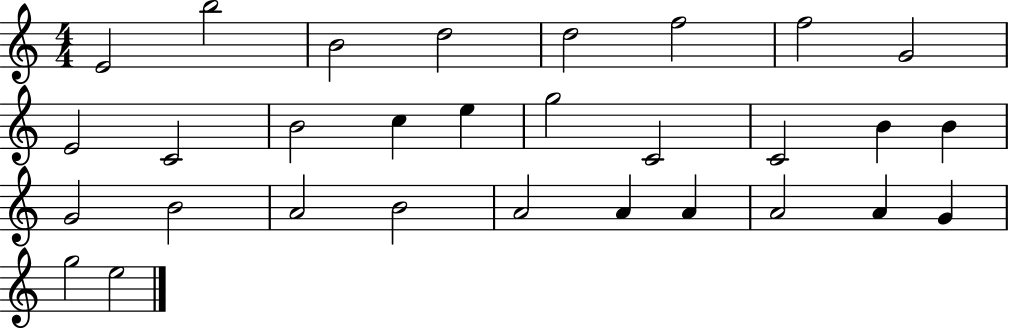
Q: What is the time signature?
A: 4/4